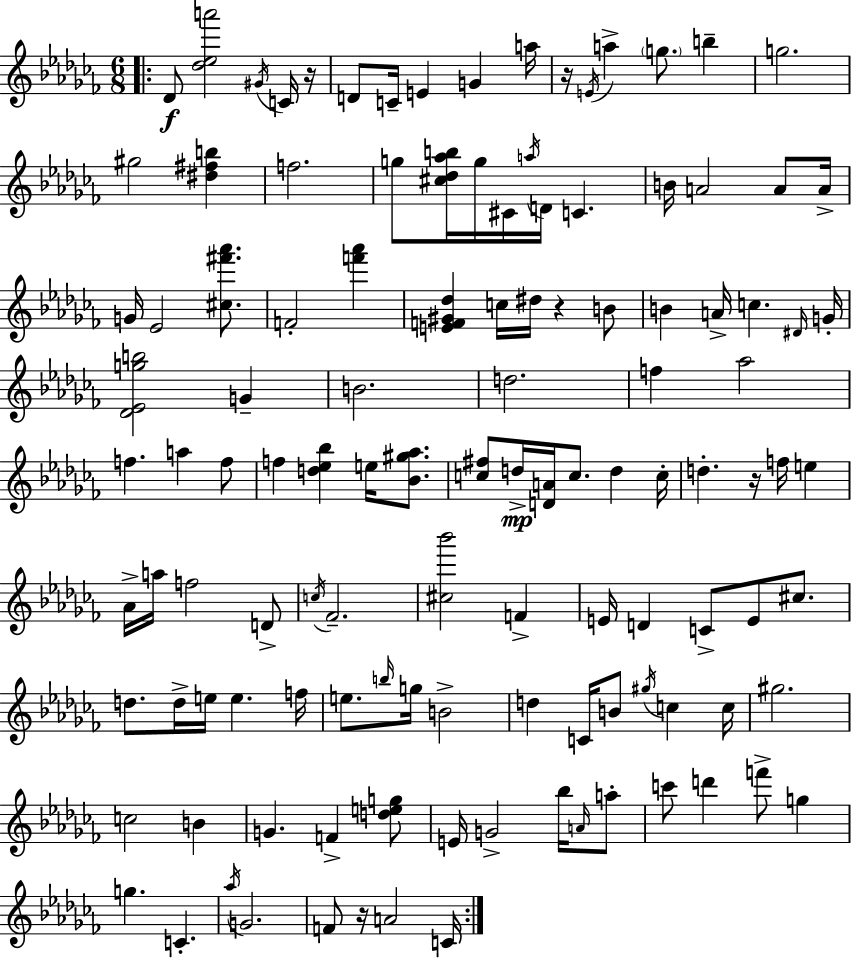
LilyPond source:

{
  \clef treble
  \numericTimeSignature
  \time 6/8
  \key aes \minor
  \repeat volta 2 { \bar ".|:" des'8\f <des'' ees'' a'''>2 \acciaccatura { gis'16 } c'16 r16 | d'8 c'16-- e'4 g'4 a''16 | r16 \acciaccatura { e'16 } a''4-> \parenthesize g''8. b''4-- | g''2. | \break gis''2 <dis'' fis'' b''>4 | f''2. | g''8 <cis'' des'' aes'' b''>16 g''16 cis'16 \acciaccatura { a''16 } d'16 c'4. | b'16 a'2 a'8 a'16-> | \break g'16 ees'2 <cis'' fis''' aes'''>8. | f'2-. <f''' aes'''>4 | <e' f' gis' des''>4 c''16 dis''16 r4 b'8 | b'4 a'16-> c''4. \grace { dis'16 } g'16-. | \break <des' ees' g'' b''>2 g'4-- | b'2. | d''2. | f''4 aes''2 | \break f''4. a''4 f''8 | f''4 <d'' ees'' bes''>4 e''16 <bes' gis'' aes''>8. | <c'' fis''>8 d''16->\mp <d' a'>16 c''8. d''4 c''16-. | d''4.-. r16 f''16 e''4 | \break aes'16-> a''16 f''2 d'8-> | \acciaccatura { c''16 } fes'2.-- | <cis'' bes'''>2 f'4-> | e'16 d'4 c'8-> e'8 cis''8. | \break d''8. d''16-> e''16 e''4. f''16 | e''8. \grace { b''16 } g''16 b'2-> | d''4 c'16 b'8 \acciaccatura { gis''16 } c''4 c''16 | gis''2. | \break c''2 b'4 | g'4. f'4-> <d'' e'' g''>8 | e'16 g'2-> bes''16 \grace { a'16 } a''8-. | c'''8 d'''4 f'''8-> g''4 | \break g''4. c'4.-. | \acciaccatura { aes''16 } g'2. | f'8 r16 a'2 c'16 | }
}